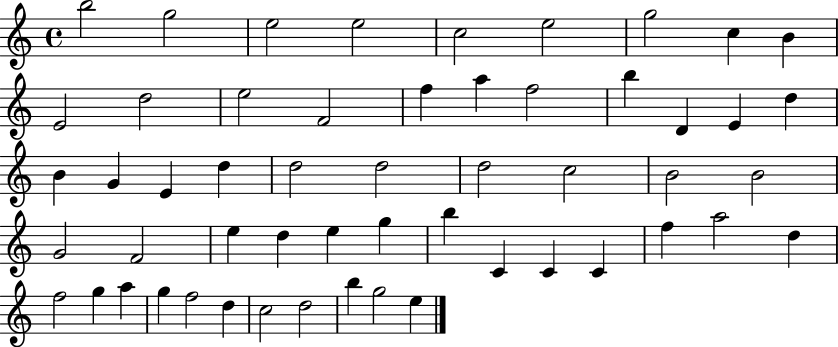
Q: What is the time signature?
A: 4/4